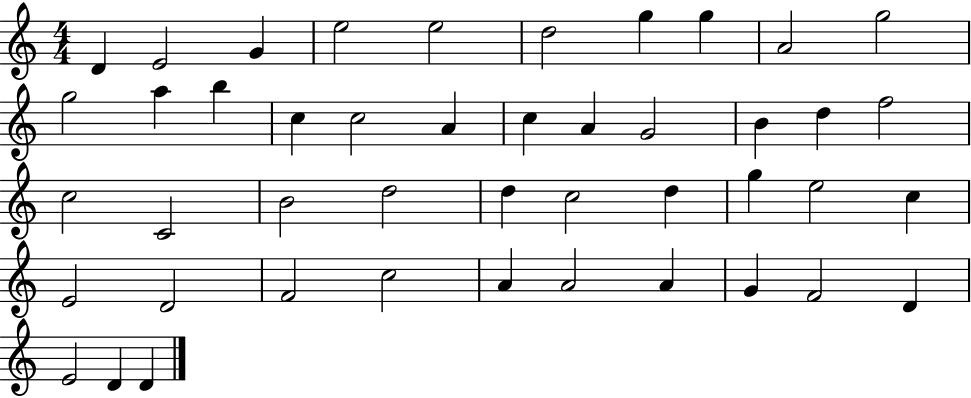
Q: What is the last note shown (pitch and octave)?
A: D4